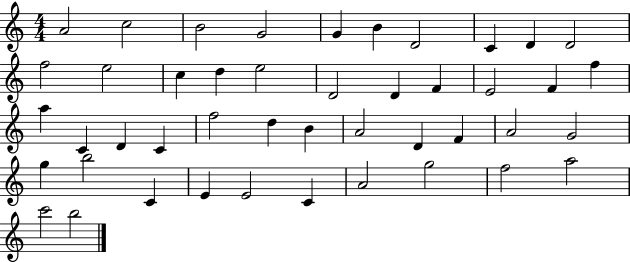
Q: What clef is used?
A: treble